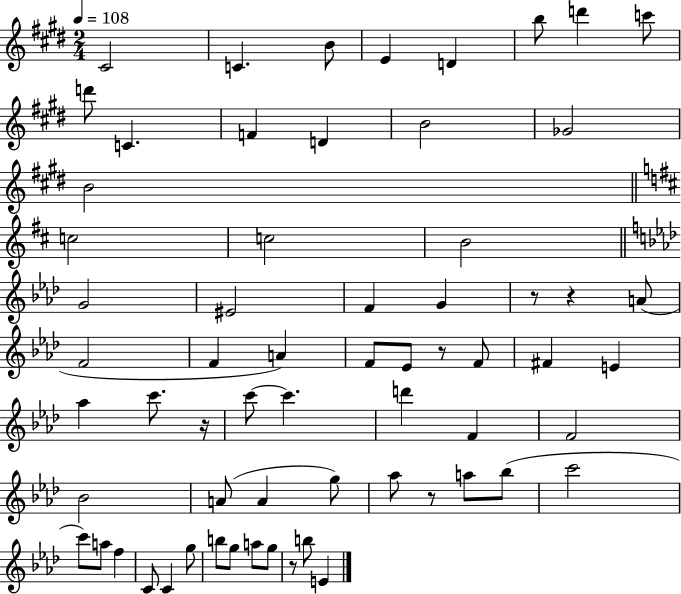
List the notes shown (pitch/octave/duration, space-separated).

C#4/h C4/q. B4/e E4/q D4/q B5/e D6/q C6/e D6/e C4/q. F4/q D4/q B4/h Gb4/h B4/h C5/h C5/h B4/h G4/h E#4/h F4/q G4/q R/e R/q A4/e F4/h F4/q A4/q F4/e Eb4/e R/e F4/e F#4/q E4/q Ab5/q C6/e. R/s C6/e C6/q. D6/q F4/q F4/h Bb4/h A4/e A4/q G5/e Ab5/e R/e A5/e Bb5/e C6/h C6/e A5/e F5/q C4/e C4/q G5/e B5/e G5/e A5/e G5/e R/e B5/e E4/q